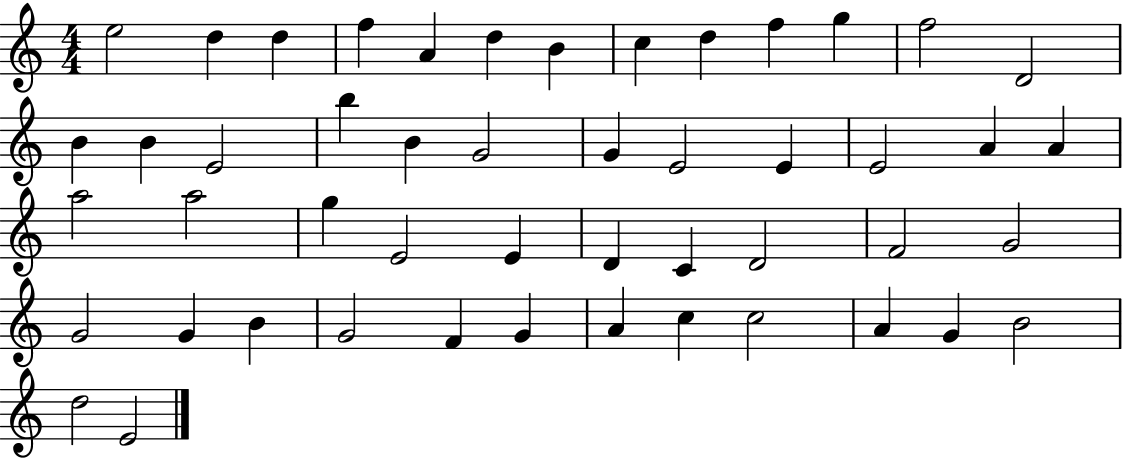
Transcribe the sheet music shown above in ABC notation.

X:1
T:
M:4/4
L:1/8
K:C
e4 d2 d2 | f2 A2 d2 B2 | c2 d2 f2 g2 | f4 D4 |
B2 B2 E4 | b2 B2 G4 | G2 E4 E2 | E4 A2 A2 |
a4 a4 | g2 E4 E2 | D2 C2 D4 | F4 G4 |
G4 G2 B2 | G4 F2 G2 | A2 c2 c4 | A2 G2 B4 |
d4 E4 |]